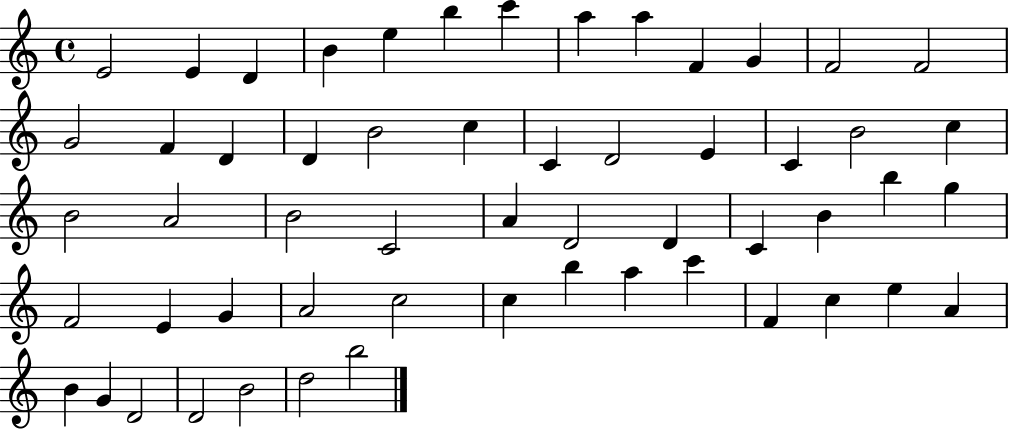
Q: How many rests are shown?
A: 0